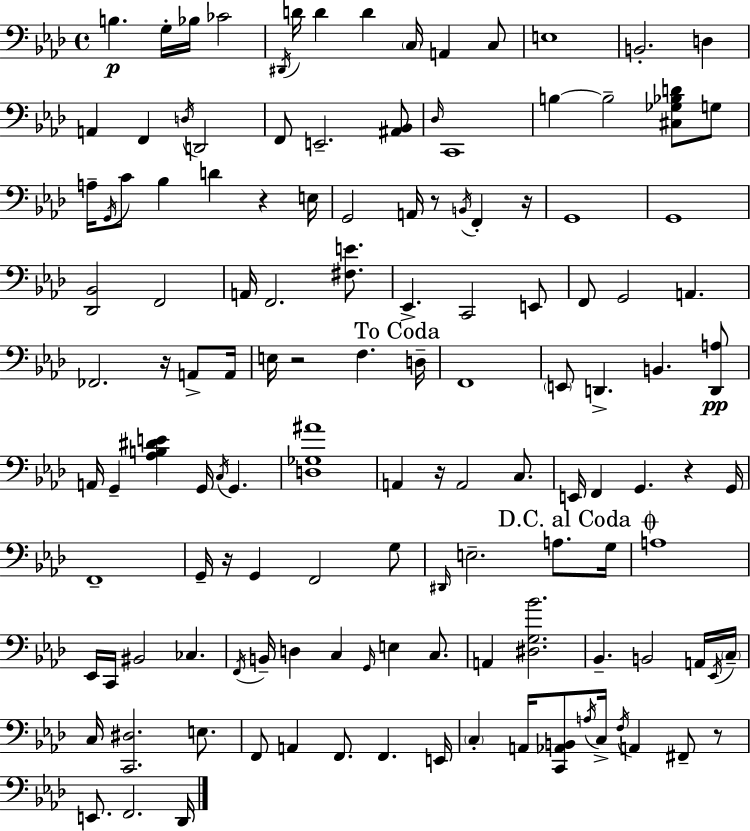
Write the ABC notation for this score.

X:1
T:
M:C
L:1/8
K:Ab clef=bass
!p!=B,3 .G,/2 _B,/2 _C4 | {/^D,,/2} =D/2 =D2 =D2 C,/2 =A,,2 C, | =E,8 | .=B,,6 =D,2 |
=A,,2 F,,2 {/=D,/2} =D,,4 | F,, !tenuto!=E,,6 [^A,,B,,] | {D,/2} C,,8 | =B,2- !tenuto!=B,4 [^C,_G,_B,=D] =G, |
!tenuto!=A,/2 {/G,,/2} C B,2 =D2 z2 =E,/2 | G,,4 =A,,/2 z {/=B,,/2} .F,,2 z/2 | G,,8 | G,,8 |
[D,,B,,]4 F,,4 | =A,,/2 F,,6 [^F,=E]3/2 | !accent!E,,3 C,,4 =E,, | F,, G,,4 =A,,3 |
_F,,6 z/2 !accent!=A,, =A,,/2 | =E,/2 z4 F,3 !tenuto!=D,/2 "^To Coda"| F,,8 | =E,, !accent!=D,,3 =B,,3 !pp![=D,,=A,] |
=A,,/2 !tenuto!G,,2 [_A,=B,^D=E]2 G,,/2 {/C,/2} G,,3 | [=D,_G,^A]8 | =A,,2 z/2 =A,,4 C,3/2 | =E,,/2 F,,2 G,,3 z2 G,,/2 |
!tenuto!F,,8 | !tenuto!G,,/2 z/2 G,,2 F,,4 G, | {^D,,/2} !tenuto!=E,6 =A,3/2 G,/2 "^D.C. al Coda"| !coda!=A,8 |
E,,/2 C,,/2 ^B,,4 _C,3 | {/F,,/2} !tenuto!=B,,/2 =D,2 C,2 {G,,/2} =E,2 C,3/2 | =A,,2 [^D,G,B]6 | !tenuto!B,,3 =B,,4 =A,,/2 {/E,,/2} !tenuto!C,/2 |
C,/2 [C,,^D,]6 =E,3/2 | F,, =A,,2 F,,3/2 F,,3 =E,,/2 | .C,2 =A,,/2 [C,,_A,,=B,,] {/=A,/2} !accent!C,/2 {/F,/2} =A,,2 !tenuto!^F,, z | =E,,3/2 F,,6 D,,/2 |]